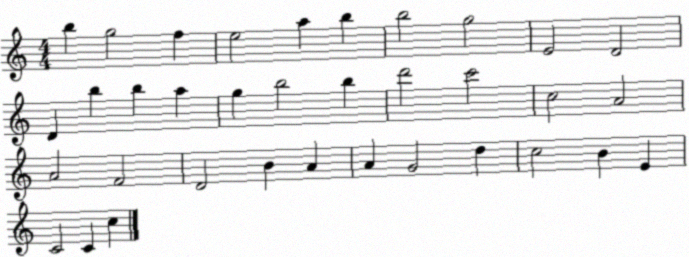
X:1
T:
M:4/4
L:1/8
K:C
b2 g4 f2 | e4 a2 b2 | b4 g4 | E4 D4 |
D2 b2 b2 a2 | g2 b4 b2 | d'4 c'4 | c4 A4 |
A4 F4 | D4 B2 A2 | A2 G4 d2 | c4 B2 E2 |
C4 C2 c2 |]